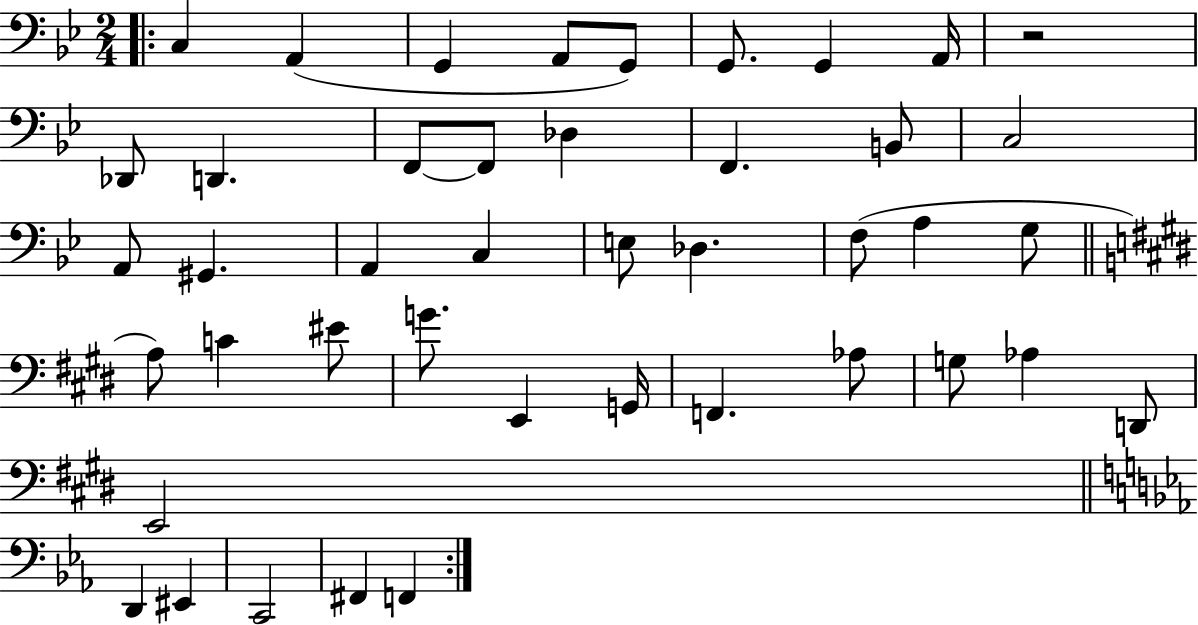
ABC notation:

X:1
T:
M:2/4
L:1/8
K:Bb clef=bass
|: C,2 (A,,2 | G,,2 A,, G,,) | G,,3/2 G,,2 A,,/2 | z4 |
_D,, =D,,3 | F,,- F,, _D,2 | F,,3 =B,, | C,4 |
A,, ^G,,3 | A,,2 C,2 | =E, _D,3 | (F, A,2 G, ||
K:E clef=bass
A,) =C2 ^E | =G3/2 E,,2 =G,,/2 | =F,,3 _A, | =G, _A,2 =D,, |
E,,4 ||
K:Eb clef=bass
D,,2 ^E,,2 | C,,4 | ^F,,2 =F,,2 :|